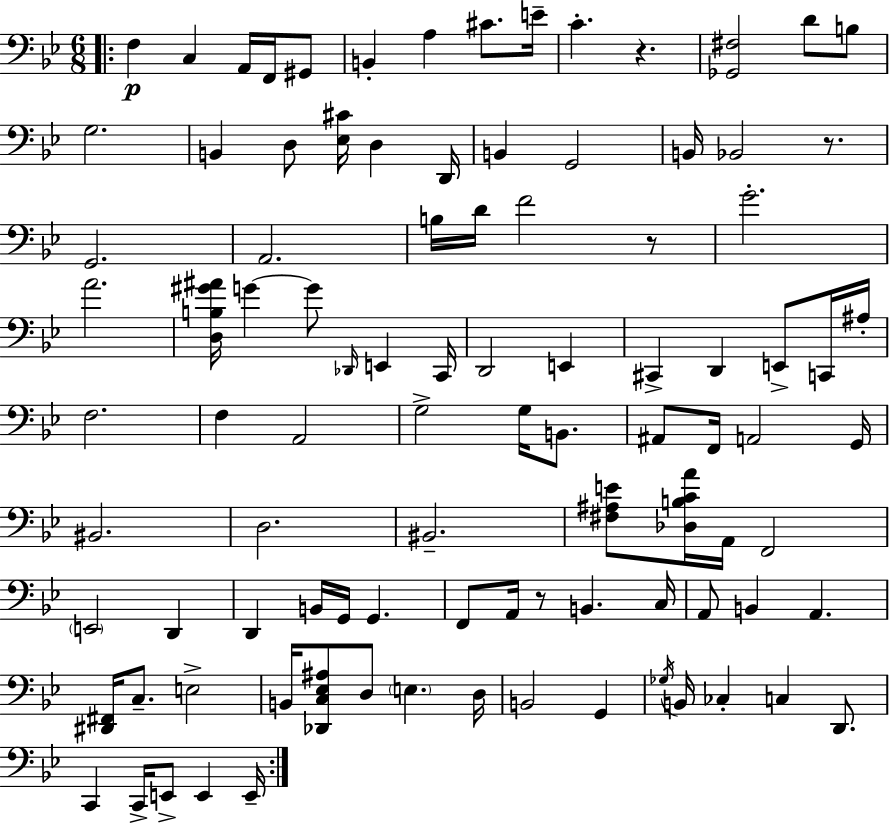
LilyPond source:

{
  \clef bass
  \numericTimeSignature
  \time 6/8
  \key bes \major
  \repeat volta 2 { \bar ".|:" f4\p c4 a,16 f,16 gis,8 | b,4-. a4 cis'8. e'16-- | c'4.-. r4. | <ges, fis>2 d'8 b8 | \break g2. | b,4 d8 <ees cis'>16 d4 d,16 | b,4 g,2 | b,16 bes,2 r8. | \break g,2. | a,2. | b16 d'16 f'2 r8 | g'2.-. | \break a'2. | <d b gis' ais'>16 g'4~ g'8 \grace { des,16 } e,4 c,16 | d,2 e,4 | cis,4-> d,4 e,8-> c,16 ais16-. | \break f2. | f4 a,2 | g2-> g16 b,8. | ais,8 f,16 a,2 g,16 | \break bis,2. | d2. | bis,2.-- | <fis ais e'>8 <des b c' a'>16 a,16 f,2 | \break \parenthesize e,2 d,4 | d,4 b,16 g,16 g,4. | f,8 a,16 r8 b,4. c16 | a,8 b,4 a,4. | \break <dis, fis,>16 c8.-- e2-> | b,16 <des, c ees ais>8 d8 \parenthesize e4. d16 | b,2 g,4 | \acciaccatura { ges16 } b,16 ces4-. c4 d,8. | \break c,4 c,16-> e,8-> e,4 e,16-- | }
}